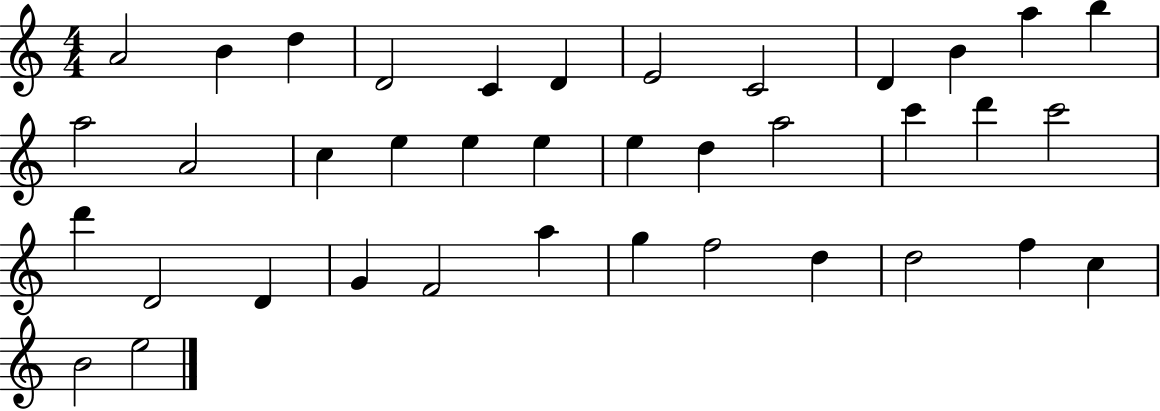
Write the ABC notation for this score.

X:1
T:
M:4/4
L:1/8
K:C
A4 B2 d2 | D4 C2 D2 | E4 C4 | D2 B2 a2 b2 |
a4 A4 | c2 e2 e2 e2 | e2 d2 a4 | c'2 d'2 c'4 |
d'2 D4 D2 | G2 F4 a2 | g2 f4 d2 | d4 f2 c2 |
B4 e4 |]